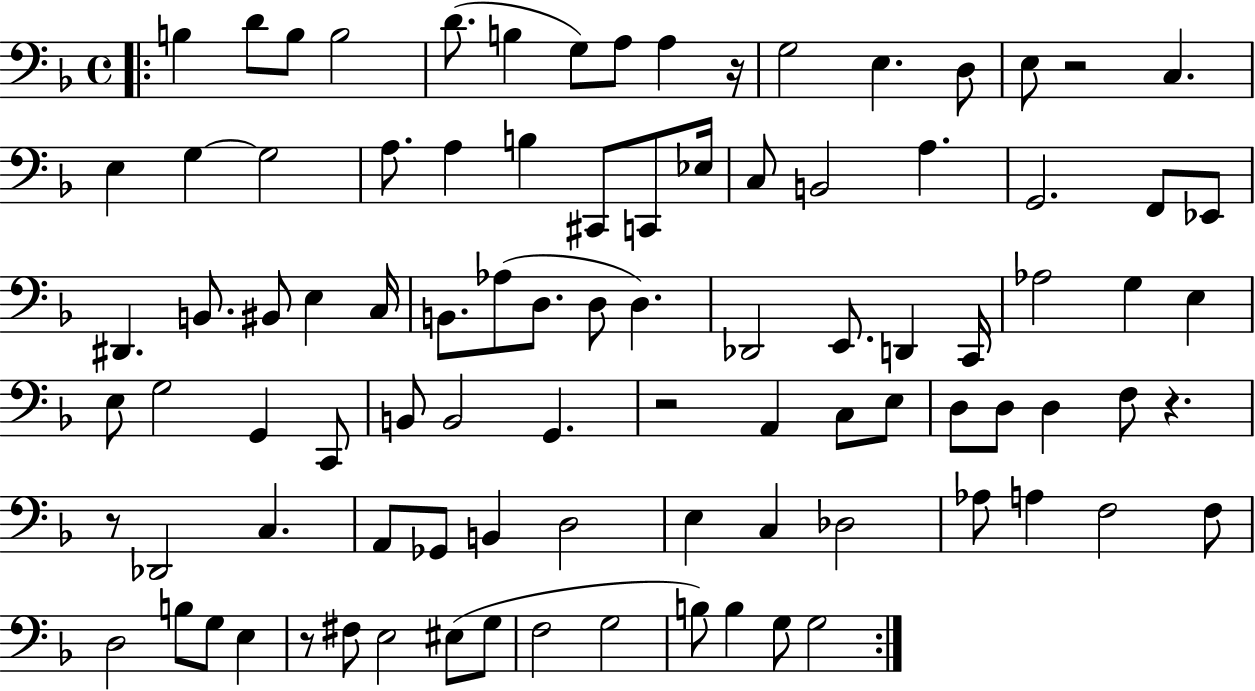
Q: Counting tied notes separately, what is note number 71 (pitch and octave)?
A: A3